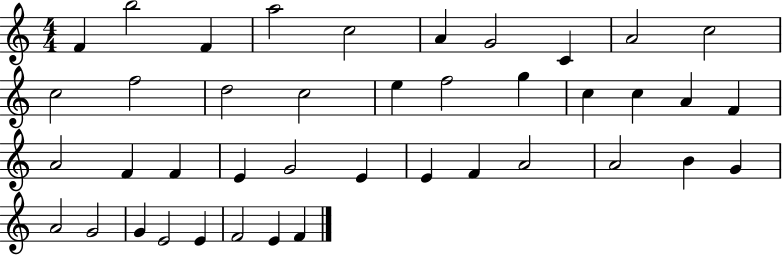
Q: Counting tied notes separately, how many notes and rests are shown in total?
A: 41